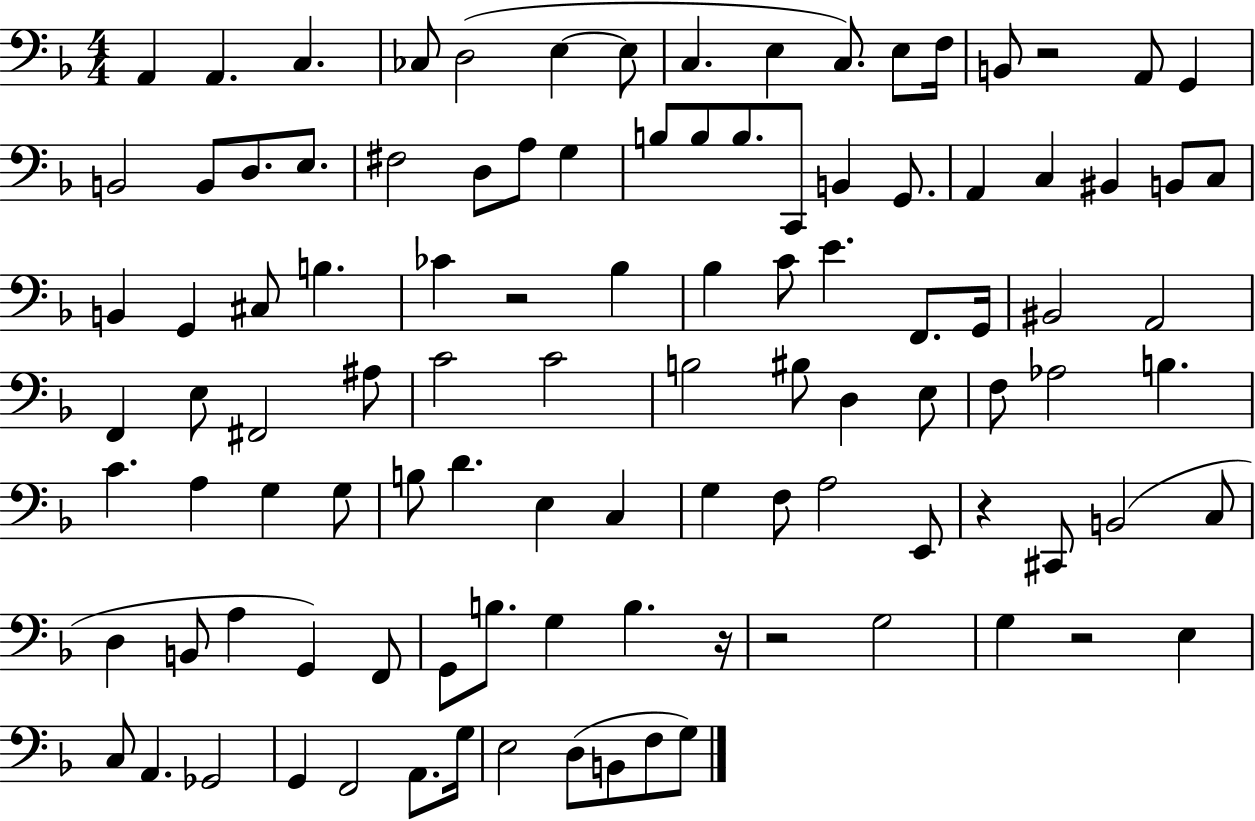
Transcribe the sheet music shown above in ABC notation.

X:1
T:
M:4/4
L:1/8
K:F clef=bass
A,,2 A,,3 C,3 | _C, (D,4 E,2- E, | C,3 E,2 C,3/2) E, F,/2 | =B,, z4 A,, G,,2 |
=B,,4 =B,, D,3/2 E,3/2 | ^F,4 D, A, G,2 | =B, =B, =B,3/2 C,, =B,,2 G,,3/2 | A,,2 C,2 ^B,,2 =B,, C, |
=B,,2 G,,2 ^C, =B,3 | _C2 z4 B,2 | B,2 C E3 F,,3/2 G,,/2 | ^B,,4 A,,4 |
F,,2 E, ^F,,4 ^A, | C4 C4 | =B,4 ^B, D,2 E, | F, _A,4 =B,3 |
C3 A,2 G,2 G, | =B, D3 E,2 C,2 | G,2 F, A,4 E,, | z2 ^C,, (=B,,4 =C, |
D,2 =B,, A,2 G,,2) F,, | G,, =B,3/2 G,2 =B,3 z/2 | z4 G,4 | G,2 z4 E,2 |
C, A,,3 _G,,4 | G,,2 F,,4 A,,3/2 G,/2 | E,4 (D, =B,, F, G,) |]